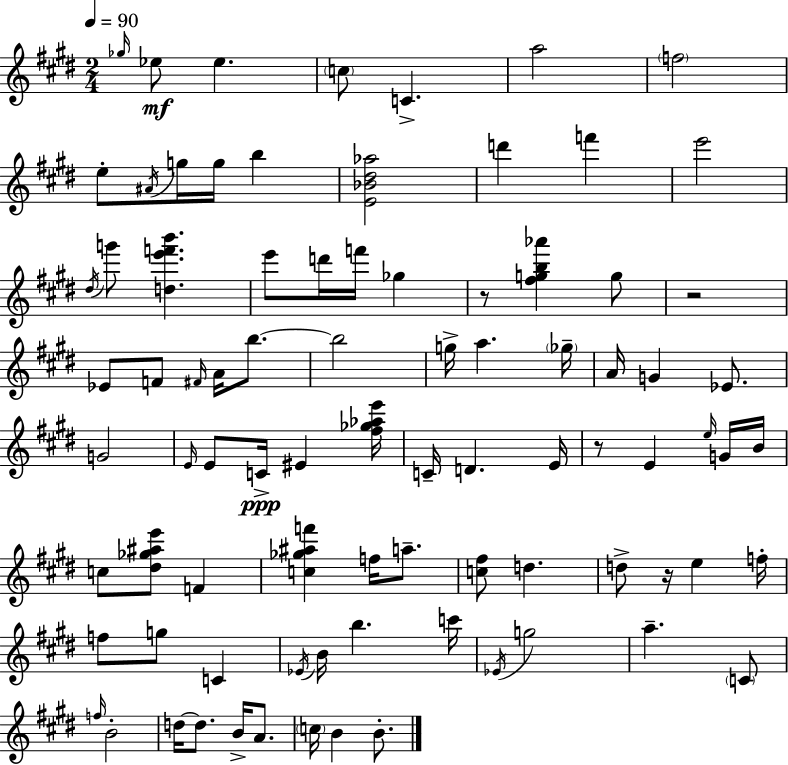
X:1
T:
M:2/4
L:1/8
Q:1/4=90
K:E
{_g/2} !mf!_e _e3 | =c !accent!=C3 | a4 | =f4 |
.e {/^A/2} =g/2 =g/2 b2 | [E_Bd_a]4 | =d'2 =f'2 | e'4 |
{/d/2} =g' [=de'=f'b']3 | e' =d'/2 =f'/2 _g2 | z [f=gb_a']2 =g | z4 |
_E =F {^F/2} A/2 b3/2- | b4 | !accent!=g/2 a3 !tenuto!_g/2 | A/2 =G2 _E3/2 |
=G4 | {E/2} E !ppp!!accent!=C/2 ^E2 [f_g_a=e']/2 | !tenuto!=C/2 =D3 E/2 | z E2 {e/2} =G/2 B/2 |
=c [d_g^ae'] =F2 | [=c_g^a=f']2 =f/2 !tenuto!=a3/2 | [=cf] =d3 | !accent!=d z/2 e2 .=f/2 |
=f =g =C2 | {/_E/2} B/2 b3 =c'/2 | {/_E/2} =g4 | !tenuto!a3 =C |
{=f/2} .B4 | =d/2- =d3/2 !accent!B/2 A3/2 | =c/2 B2 .B3/2 |]